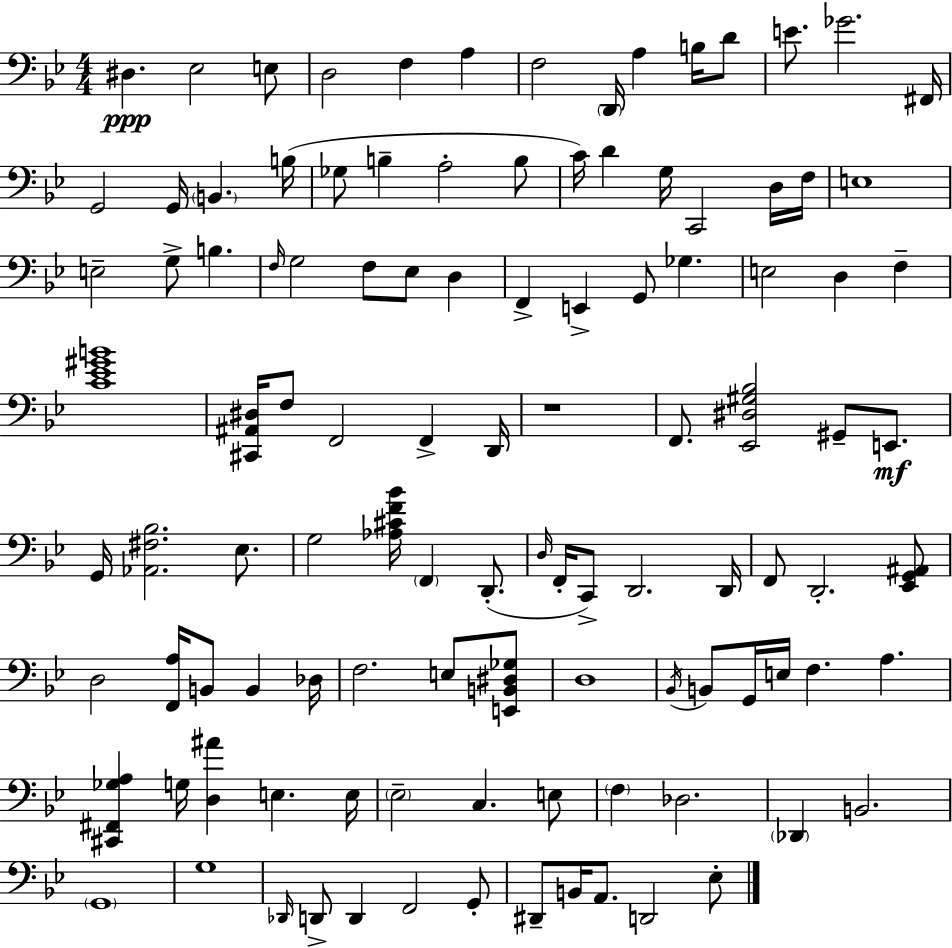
X:1
T:
M:4/4
L:1/8
K:Gm clef=bass
!ppp!^D,3 E,4 =E, | D,4 F,2 A,2 | F,4 D,,/2 A,2 =B,/2 D | =E3/2 _G6 ^F,,/2 |
G,,4 G,,/2 =B,,3 (=B,/2 | _G, !tenuto!=B,2 .A,4 =B, | C/2) D2 G,/2 C,,4 D,/2 F,/2 | =E,8 |
!tenuto!=E,4 !accent!G, =B,3 | {F,/2} G,4 F, E, D,2 | !accent!F,,2 !accent!=E,,2 G,, _G,3 | =E,4 D,2 !tenuto!F,2 |
[CE^G=B]8 | [^C,,^A,,^D,]/2 F, F,,4 !accent!F,,2 =D,,/2 | z8 | F,,3/2 [E,,^D,^G,B,]4 !tenuto!^G,, !mf!=E,,3/2 |
G,,/2 [_A,,^F,B,]6 E,3/2 | G,4 [_A,^CFB]/2 F,,2 (.D,,3/2 | {D,/2} .F,,/2 !accent!C,,) D,,6 D,,/2 | F,, .D,,6 [E,,G,,^A,,] |
D,4 [F,,A,]/2 =B,, =B,,2 _D,/2 | F,6 =E, [=E,,=B,,^D,_G,] | D,8 | {/B,,/2} =B,, G,,/2 =E,/2 F,3 A,3 |
[^C,,^F,,_G,A,]2 =G,/2 [D,^A]2 =E,3 =E,/2 | !tenuto!E,4 C,3 =E, | F,2 _D,6 | _D,,2 =B,,6 |
G,,8 | G,8 | {_D,,/2} !accent!=D,, =D,,2 F,,4 .G,, | !tenuto!^D,, =B,,/2 A,,3/2 =D,,4 .E, |]